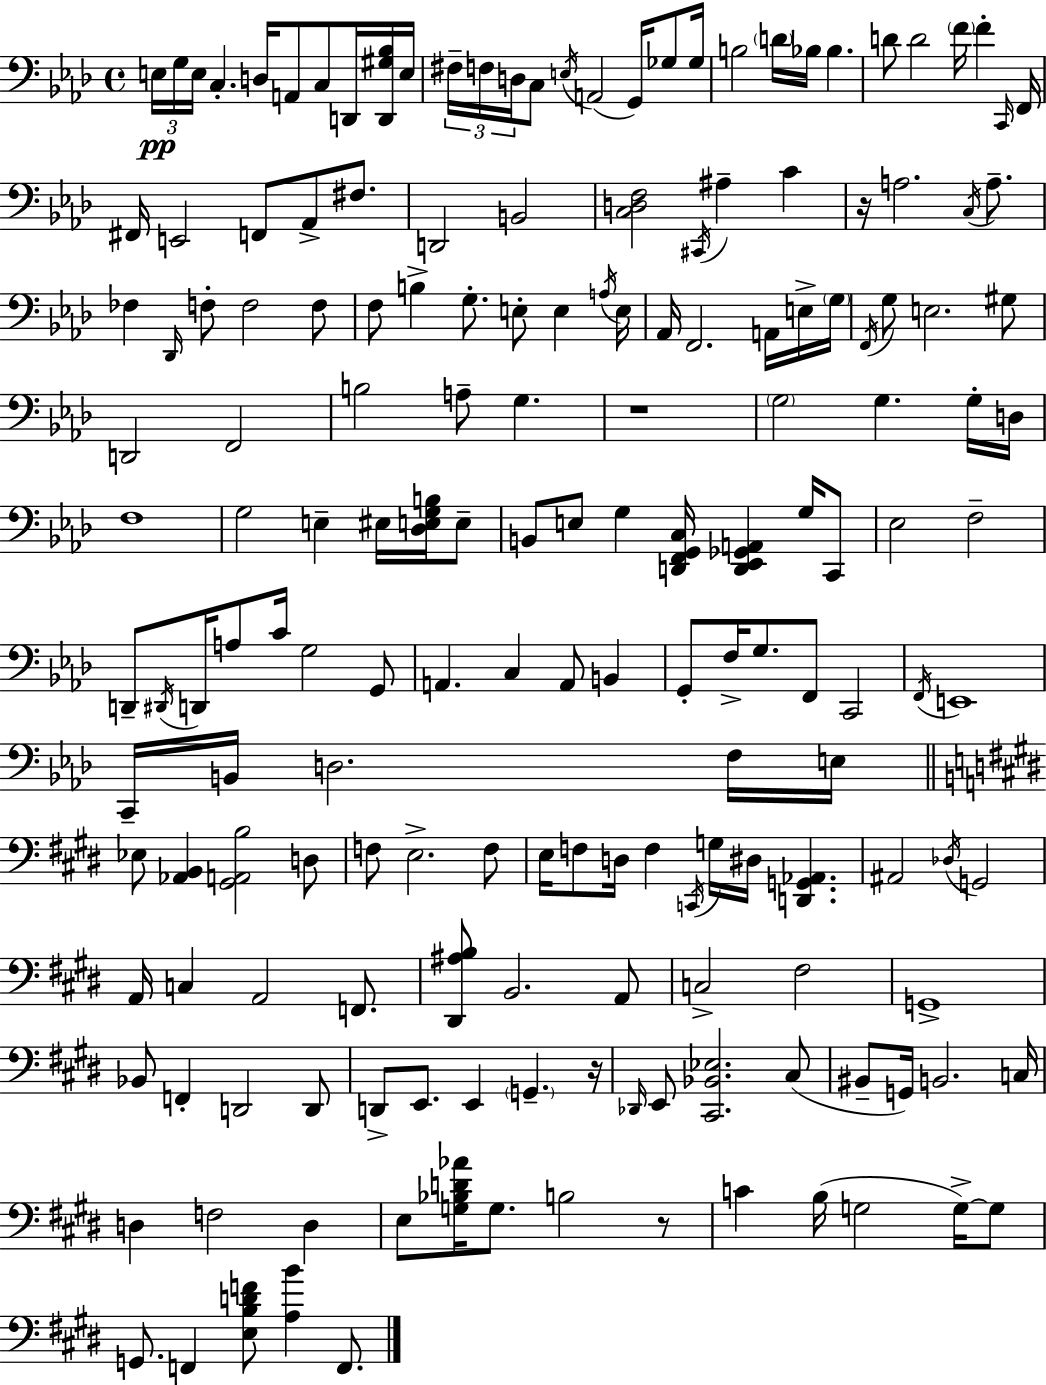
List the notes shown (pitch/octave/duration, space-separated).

3(E3/s G3/s E3/s) C3/q. D3/s A2/e C3/e D2/s [D2,G#3,Bb3]/s E3/s 3(F#3/s F3/s D3/s) C3/e {E3/s} A2/h G2/s Gb3/e Gb3/s B3/h D4/s Bb3/s Bb3/q. D4/e D4/h F4/s F4/q {C2/s} F2/s F#2/s E2/h F2/e Ab2/e F#3/e. D2/h B2/h [C3,D3,F3]/h {C#2/s} A#3/q C4/q R/s A3/h. {C3/s} A3/e. Fb3/q {Db2/s} F3/e F3/h F3/e F3/e B3/q G3/e. E3/e E3/q {A3/s} E3/s Ab2/s F2/h. A2/s E3/s G3/s {F2/s} G3/e E3/h. G#3/e D2/h F2/h B3/h A3/e G3/q. R/w G3/h G3/q. G3/s D3/s F3/w G3/h E3/q E#3/s [Db3,E3,G3,B3]/s E3/e B2/e E3/e G3/q [D2,F2,G2,C3]/s [D2,Eb2,Gb2,A2]/q G3/s C2/e Eb3/h F3/h D2/e {D#2/s} D2/s A3/e C4/s G3/h G2/e A2/q. C3/q A2/e B2/q G2/e F3/s G3/e. F2/e C2/h {F2/s} E2/w C2/s B2/s D3/h. F3/s E3/s Eb3/e [Ab2,B2]/q [G#2,A2,B3]/h D3/e F3/e E3/h. F3/e E3/s F3/e D3/s F3/q {C2/s} G3/s D#3/s [D2,G2,Ab2]/q. A#2/h {Db3/s} G2/h A2/s C3/q A2/h F2/e. [D#2,A#3,B3]/e B2/h. A2/e C3/h F#3/h G2/w Bb2/e F2/q D2/h D2/e D2/e E2/e. E2/q G2/q. R/s {Db2/s} E2/e [C#2,Bb2,Eb3]/h. C#3/e B#2/e G2/s B2/h. C3/s D3/q F3/h D3/q E3/e [G3,Bb3,D4,Ab4]/s G3/e. B3/h R/e C4/q B3/s G3/h G3/s G3/e G2/e. F2/q [E3,B3,D4,F4]/e [A3,B4]/q F2/e.